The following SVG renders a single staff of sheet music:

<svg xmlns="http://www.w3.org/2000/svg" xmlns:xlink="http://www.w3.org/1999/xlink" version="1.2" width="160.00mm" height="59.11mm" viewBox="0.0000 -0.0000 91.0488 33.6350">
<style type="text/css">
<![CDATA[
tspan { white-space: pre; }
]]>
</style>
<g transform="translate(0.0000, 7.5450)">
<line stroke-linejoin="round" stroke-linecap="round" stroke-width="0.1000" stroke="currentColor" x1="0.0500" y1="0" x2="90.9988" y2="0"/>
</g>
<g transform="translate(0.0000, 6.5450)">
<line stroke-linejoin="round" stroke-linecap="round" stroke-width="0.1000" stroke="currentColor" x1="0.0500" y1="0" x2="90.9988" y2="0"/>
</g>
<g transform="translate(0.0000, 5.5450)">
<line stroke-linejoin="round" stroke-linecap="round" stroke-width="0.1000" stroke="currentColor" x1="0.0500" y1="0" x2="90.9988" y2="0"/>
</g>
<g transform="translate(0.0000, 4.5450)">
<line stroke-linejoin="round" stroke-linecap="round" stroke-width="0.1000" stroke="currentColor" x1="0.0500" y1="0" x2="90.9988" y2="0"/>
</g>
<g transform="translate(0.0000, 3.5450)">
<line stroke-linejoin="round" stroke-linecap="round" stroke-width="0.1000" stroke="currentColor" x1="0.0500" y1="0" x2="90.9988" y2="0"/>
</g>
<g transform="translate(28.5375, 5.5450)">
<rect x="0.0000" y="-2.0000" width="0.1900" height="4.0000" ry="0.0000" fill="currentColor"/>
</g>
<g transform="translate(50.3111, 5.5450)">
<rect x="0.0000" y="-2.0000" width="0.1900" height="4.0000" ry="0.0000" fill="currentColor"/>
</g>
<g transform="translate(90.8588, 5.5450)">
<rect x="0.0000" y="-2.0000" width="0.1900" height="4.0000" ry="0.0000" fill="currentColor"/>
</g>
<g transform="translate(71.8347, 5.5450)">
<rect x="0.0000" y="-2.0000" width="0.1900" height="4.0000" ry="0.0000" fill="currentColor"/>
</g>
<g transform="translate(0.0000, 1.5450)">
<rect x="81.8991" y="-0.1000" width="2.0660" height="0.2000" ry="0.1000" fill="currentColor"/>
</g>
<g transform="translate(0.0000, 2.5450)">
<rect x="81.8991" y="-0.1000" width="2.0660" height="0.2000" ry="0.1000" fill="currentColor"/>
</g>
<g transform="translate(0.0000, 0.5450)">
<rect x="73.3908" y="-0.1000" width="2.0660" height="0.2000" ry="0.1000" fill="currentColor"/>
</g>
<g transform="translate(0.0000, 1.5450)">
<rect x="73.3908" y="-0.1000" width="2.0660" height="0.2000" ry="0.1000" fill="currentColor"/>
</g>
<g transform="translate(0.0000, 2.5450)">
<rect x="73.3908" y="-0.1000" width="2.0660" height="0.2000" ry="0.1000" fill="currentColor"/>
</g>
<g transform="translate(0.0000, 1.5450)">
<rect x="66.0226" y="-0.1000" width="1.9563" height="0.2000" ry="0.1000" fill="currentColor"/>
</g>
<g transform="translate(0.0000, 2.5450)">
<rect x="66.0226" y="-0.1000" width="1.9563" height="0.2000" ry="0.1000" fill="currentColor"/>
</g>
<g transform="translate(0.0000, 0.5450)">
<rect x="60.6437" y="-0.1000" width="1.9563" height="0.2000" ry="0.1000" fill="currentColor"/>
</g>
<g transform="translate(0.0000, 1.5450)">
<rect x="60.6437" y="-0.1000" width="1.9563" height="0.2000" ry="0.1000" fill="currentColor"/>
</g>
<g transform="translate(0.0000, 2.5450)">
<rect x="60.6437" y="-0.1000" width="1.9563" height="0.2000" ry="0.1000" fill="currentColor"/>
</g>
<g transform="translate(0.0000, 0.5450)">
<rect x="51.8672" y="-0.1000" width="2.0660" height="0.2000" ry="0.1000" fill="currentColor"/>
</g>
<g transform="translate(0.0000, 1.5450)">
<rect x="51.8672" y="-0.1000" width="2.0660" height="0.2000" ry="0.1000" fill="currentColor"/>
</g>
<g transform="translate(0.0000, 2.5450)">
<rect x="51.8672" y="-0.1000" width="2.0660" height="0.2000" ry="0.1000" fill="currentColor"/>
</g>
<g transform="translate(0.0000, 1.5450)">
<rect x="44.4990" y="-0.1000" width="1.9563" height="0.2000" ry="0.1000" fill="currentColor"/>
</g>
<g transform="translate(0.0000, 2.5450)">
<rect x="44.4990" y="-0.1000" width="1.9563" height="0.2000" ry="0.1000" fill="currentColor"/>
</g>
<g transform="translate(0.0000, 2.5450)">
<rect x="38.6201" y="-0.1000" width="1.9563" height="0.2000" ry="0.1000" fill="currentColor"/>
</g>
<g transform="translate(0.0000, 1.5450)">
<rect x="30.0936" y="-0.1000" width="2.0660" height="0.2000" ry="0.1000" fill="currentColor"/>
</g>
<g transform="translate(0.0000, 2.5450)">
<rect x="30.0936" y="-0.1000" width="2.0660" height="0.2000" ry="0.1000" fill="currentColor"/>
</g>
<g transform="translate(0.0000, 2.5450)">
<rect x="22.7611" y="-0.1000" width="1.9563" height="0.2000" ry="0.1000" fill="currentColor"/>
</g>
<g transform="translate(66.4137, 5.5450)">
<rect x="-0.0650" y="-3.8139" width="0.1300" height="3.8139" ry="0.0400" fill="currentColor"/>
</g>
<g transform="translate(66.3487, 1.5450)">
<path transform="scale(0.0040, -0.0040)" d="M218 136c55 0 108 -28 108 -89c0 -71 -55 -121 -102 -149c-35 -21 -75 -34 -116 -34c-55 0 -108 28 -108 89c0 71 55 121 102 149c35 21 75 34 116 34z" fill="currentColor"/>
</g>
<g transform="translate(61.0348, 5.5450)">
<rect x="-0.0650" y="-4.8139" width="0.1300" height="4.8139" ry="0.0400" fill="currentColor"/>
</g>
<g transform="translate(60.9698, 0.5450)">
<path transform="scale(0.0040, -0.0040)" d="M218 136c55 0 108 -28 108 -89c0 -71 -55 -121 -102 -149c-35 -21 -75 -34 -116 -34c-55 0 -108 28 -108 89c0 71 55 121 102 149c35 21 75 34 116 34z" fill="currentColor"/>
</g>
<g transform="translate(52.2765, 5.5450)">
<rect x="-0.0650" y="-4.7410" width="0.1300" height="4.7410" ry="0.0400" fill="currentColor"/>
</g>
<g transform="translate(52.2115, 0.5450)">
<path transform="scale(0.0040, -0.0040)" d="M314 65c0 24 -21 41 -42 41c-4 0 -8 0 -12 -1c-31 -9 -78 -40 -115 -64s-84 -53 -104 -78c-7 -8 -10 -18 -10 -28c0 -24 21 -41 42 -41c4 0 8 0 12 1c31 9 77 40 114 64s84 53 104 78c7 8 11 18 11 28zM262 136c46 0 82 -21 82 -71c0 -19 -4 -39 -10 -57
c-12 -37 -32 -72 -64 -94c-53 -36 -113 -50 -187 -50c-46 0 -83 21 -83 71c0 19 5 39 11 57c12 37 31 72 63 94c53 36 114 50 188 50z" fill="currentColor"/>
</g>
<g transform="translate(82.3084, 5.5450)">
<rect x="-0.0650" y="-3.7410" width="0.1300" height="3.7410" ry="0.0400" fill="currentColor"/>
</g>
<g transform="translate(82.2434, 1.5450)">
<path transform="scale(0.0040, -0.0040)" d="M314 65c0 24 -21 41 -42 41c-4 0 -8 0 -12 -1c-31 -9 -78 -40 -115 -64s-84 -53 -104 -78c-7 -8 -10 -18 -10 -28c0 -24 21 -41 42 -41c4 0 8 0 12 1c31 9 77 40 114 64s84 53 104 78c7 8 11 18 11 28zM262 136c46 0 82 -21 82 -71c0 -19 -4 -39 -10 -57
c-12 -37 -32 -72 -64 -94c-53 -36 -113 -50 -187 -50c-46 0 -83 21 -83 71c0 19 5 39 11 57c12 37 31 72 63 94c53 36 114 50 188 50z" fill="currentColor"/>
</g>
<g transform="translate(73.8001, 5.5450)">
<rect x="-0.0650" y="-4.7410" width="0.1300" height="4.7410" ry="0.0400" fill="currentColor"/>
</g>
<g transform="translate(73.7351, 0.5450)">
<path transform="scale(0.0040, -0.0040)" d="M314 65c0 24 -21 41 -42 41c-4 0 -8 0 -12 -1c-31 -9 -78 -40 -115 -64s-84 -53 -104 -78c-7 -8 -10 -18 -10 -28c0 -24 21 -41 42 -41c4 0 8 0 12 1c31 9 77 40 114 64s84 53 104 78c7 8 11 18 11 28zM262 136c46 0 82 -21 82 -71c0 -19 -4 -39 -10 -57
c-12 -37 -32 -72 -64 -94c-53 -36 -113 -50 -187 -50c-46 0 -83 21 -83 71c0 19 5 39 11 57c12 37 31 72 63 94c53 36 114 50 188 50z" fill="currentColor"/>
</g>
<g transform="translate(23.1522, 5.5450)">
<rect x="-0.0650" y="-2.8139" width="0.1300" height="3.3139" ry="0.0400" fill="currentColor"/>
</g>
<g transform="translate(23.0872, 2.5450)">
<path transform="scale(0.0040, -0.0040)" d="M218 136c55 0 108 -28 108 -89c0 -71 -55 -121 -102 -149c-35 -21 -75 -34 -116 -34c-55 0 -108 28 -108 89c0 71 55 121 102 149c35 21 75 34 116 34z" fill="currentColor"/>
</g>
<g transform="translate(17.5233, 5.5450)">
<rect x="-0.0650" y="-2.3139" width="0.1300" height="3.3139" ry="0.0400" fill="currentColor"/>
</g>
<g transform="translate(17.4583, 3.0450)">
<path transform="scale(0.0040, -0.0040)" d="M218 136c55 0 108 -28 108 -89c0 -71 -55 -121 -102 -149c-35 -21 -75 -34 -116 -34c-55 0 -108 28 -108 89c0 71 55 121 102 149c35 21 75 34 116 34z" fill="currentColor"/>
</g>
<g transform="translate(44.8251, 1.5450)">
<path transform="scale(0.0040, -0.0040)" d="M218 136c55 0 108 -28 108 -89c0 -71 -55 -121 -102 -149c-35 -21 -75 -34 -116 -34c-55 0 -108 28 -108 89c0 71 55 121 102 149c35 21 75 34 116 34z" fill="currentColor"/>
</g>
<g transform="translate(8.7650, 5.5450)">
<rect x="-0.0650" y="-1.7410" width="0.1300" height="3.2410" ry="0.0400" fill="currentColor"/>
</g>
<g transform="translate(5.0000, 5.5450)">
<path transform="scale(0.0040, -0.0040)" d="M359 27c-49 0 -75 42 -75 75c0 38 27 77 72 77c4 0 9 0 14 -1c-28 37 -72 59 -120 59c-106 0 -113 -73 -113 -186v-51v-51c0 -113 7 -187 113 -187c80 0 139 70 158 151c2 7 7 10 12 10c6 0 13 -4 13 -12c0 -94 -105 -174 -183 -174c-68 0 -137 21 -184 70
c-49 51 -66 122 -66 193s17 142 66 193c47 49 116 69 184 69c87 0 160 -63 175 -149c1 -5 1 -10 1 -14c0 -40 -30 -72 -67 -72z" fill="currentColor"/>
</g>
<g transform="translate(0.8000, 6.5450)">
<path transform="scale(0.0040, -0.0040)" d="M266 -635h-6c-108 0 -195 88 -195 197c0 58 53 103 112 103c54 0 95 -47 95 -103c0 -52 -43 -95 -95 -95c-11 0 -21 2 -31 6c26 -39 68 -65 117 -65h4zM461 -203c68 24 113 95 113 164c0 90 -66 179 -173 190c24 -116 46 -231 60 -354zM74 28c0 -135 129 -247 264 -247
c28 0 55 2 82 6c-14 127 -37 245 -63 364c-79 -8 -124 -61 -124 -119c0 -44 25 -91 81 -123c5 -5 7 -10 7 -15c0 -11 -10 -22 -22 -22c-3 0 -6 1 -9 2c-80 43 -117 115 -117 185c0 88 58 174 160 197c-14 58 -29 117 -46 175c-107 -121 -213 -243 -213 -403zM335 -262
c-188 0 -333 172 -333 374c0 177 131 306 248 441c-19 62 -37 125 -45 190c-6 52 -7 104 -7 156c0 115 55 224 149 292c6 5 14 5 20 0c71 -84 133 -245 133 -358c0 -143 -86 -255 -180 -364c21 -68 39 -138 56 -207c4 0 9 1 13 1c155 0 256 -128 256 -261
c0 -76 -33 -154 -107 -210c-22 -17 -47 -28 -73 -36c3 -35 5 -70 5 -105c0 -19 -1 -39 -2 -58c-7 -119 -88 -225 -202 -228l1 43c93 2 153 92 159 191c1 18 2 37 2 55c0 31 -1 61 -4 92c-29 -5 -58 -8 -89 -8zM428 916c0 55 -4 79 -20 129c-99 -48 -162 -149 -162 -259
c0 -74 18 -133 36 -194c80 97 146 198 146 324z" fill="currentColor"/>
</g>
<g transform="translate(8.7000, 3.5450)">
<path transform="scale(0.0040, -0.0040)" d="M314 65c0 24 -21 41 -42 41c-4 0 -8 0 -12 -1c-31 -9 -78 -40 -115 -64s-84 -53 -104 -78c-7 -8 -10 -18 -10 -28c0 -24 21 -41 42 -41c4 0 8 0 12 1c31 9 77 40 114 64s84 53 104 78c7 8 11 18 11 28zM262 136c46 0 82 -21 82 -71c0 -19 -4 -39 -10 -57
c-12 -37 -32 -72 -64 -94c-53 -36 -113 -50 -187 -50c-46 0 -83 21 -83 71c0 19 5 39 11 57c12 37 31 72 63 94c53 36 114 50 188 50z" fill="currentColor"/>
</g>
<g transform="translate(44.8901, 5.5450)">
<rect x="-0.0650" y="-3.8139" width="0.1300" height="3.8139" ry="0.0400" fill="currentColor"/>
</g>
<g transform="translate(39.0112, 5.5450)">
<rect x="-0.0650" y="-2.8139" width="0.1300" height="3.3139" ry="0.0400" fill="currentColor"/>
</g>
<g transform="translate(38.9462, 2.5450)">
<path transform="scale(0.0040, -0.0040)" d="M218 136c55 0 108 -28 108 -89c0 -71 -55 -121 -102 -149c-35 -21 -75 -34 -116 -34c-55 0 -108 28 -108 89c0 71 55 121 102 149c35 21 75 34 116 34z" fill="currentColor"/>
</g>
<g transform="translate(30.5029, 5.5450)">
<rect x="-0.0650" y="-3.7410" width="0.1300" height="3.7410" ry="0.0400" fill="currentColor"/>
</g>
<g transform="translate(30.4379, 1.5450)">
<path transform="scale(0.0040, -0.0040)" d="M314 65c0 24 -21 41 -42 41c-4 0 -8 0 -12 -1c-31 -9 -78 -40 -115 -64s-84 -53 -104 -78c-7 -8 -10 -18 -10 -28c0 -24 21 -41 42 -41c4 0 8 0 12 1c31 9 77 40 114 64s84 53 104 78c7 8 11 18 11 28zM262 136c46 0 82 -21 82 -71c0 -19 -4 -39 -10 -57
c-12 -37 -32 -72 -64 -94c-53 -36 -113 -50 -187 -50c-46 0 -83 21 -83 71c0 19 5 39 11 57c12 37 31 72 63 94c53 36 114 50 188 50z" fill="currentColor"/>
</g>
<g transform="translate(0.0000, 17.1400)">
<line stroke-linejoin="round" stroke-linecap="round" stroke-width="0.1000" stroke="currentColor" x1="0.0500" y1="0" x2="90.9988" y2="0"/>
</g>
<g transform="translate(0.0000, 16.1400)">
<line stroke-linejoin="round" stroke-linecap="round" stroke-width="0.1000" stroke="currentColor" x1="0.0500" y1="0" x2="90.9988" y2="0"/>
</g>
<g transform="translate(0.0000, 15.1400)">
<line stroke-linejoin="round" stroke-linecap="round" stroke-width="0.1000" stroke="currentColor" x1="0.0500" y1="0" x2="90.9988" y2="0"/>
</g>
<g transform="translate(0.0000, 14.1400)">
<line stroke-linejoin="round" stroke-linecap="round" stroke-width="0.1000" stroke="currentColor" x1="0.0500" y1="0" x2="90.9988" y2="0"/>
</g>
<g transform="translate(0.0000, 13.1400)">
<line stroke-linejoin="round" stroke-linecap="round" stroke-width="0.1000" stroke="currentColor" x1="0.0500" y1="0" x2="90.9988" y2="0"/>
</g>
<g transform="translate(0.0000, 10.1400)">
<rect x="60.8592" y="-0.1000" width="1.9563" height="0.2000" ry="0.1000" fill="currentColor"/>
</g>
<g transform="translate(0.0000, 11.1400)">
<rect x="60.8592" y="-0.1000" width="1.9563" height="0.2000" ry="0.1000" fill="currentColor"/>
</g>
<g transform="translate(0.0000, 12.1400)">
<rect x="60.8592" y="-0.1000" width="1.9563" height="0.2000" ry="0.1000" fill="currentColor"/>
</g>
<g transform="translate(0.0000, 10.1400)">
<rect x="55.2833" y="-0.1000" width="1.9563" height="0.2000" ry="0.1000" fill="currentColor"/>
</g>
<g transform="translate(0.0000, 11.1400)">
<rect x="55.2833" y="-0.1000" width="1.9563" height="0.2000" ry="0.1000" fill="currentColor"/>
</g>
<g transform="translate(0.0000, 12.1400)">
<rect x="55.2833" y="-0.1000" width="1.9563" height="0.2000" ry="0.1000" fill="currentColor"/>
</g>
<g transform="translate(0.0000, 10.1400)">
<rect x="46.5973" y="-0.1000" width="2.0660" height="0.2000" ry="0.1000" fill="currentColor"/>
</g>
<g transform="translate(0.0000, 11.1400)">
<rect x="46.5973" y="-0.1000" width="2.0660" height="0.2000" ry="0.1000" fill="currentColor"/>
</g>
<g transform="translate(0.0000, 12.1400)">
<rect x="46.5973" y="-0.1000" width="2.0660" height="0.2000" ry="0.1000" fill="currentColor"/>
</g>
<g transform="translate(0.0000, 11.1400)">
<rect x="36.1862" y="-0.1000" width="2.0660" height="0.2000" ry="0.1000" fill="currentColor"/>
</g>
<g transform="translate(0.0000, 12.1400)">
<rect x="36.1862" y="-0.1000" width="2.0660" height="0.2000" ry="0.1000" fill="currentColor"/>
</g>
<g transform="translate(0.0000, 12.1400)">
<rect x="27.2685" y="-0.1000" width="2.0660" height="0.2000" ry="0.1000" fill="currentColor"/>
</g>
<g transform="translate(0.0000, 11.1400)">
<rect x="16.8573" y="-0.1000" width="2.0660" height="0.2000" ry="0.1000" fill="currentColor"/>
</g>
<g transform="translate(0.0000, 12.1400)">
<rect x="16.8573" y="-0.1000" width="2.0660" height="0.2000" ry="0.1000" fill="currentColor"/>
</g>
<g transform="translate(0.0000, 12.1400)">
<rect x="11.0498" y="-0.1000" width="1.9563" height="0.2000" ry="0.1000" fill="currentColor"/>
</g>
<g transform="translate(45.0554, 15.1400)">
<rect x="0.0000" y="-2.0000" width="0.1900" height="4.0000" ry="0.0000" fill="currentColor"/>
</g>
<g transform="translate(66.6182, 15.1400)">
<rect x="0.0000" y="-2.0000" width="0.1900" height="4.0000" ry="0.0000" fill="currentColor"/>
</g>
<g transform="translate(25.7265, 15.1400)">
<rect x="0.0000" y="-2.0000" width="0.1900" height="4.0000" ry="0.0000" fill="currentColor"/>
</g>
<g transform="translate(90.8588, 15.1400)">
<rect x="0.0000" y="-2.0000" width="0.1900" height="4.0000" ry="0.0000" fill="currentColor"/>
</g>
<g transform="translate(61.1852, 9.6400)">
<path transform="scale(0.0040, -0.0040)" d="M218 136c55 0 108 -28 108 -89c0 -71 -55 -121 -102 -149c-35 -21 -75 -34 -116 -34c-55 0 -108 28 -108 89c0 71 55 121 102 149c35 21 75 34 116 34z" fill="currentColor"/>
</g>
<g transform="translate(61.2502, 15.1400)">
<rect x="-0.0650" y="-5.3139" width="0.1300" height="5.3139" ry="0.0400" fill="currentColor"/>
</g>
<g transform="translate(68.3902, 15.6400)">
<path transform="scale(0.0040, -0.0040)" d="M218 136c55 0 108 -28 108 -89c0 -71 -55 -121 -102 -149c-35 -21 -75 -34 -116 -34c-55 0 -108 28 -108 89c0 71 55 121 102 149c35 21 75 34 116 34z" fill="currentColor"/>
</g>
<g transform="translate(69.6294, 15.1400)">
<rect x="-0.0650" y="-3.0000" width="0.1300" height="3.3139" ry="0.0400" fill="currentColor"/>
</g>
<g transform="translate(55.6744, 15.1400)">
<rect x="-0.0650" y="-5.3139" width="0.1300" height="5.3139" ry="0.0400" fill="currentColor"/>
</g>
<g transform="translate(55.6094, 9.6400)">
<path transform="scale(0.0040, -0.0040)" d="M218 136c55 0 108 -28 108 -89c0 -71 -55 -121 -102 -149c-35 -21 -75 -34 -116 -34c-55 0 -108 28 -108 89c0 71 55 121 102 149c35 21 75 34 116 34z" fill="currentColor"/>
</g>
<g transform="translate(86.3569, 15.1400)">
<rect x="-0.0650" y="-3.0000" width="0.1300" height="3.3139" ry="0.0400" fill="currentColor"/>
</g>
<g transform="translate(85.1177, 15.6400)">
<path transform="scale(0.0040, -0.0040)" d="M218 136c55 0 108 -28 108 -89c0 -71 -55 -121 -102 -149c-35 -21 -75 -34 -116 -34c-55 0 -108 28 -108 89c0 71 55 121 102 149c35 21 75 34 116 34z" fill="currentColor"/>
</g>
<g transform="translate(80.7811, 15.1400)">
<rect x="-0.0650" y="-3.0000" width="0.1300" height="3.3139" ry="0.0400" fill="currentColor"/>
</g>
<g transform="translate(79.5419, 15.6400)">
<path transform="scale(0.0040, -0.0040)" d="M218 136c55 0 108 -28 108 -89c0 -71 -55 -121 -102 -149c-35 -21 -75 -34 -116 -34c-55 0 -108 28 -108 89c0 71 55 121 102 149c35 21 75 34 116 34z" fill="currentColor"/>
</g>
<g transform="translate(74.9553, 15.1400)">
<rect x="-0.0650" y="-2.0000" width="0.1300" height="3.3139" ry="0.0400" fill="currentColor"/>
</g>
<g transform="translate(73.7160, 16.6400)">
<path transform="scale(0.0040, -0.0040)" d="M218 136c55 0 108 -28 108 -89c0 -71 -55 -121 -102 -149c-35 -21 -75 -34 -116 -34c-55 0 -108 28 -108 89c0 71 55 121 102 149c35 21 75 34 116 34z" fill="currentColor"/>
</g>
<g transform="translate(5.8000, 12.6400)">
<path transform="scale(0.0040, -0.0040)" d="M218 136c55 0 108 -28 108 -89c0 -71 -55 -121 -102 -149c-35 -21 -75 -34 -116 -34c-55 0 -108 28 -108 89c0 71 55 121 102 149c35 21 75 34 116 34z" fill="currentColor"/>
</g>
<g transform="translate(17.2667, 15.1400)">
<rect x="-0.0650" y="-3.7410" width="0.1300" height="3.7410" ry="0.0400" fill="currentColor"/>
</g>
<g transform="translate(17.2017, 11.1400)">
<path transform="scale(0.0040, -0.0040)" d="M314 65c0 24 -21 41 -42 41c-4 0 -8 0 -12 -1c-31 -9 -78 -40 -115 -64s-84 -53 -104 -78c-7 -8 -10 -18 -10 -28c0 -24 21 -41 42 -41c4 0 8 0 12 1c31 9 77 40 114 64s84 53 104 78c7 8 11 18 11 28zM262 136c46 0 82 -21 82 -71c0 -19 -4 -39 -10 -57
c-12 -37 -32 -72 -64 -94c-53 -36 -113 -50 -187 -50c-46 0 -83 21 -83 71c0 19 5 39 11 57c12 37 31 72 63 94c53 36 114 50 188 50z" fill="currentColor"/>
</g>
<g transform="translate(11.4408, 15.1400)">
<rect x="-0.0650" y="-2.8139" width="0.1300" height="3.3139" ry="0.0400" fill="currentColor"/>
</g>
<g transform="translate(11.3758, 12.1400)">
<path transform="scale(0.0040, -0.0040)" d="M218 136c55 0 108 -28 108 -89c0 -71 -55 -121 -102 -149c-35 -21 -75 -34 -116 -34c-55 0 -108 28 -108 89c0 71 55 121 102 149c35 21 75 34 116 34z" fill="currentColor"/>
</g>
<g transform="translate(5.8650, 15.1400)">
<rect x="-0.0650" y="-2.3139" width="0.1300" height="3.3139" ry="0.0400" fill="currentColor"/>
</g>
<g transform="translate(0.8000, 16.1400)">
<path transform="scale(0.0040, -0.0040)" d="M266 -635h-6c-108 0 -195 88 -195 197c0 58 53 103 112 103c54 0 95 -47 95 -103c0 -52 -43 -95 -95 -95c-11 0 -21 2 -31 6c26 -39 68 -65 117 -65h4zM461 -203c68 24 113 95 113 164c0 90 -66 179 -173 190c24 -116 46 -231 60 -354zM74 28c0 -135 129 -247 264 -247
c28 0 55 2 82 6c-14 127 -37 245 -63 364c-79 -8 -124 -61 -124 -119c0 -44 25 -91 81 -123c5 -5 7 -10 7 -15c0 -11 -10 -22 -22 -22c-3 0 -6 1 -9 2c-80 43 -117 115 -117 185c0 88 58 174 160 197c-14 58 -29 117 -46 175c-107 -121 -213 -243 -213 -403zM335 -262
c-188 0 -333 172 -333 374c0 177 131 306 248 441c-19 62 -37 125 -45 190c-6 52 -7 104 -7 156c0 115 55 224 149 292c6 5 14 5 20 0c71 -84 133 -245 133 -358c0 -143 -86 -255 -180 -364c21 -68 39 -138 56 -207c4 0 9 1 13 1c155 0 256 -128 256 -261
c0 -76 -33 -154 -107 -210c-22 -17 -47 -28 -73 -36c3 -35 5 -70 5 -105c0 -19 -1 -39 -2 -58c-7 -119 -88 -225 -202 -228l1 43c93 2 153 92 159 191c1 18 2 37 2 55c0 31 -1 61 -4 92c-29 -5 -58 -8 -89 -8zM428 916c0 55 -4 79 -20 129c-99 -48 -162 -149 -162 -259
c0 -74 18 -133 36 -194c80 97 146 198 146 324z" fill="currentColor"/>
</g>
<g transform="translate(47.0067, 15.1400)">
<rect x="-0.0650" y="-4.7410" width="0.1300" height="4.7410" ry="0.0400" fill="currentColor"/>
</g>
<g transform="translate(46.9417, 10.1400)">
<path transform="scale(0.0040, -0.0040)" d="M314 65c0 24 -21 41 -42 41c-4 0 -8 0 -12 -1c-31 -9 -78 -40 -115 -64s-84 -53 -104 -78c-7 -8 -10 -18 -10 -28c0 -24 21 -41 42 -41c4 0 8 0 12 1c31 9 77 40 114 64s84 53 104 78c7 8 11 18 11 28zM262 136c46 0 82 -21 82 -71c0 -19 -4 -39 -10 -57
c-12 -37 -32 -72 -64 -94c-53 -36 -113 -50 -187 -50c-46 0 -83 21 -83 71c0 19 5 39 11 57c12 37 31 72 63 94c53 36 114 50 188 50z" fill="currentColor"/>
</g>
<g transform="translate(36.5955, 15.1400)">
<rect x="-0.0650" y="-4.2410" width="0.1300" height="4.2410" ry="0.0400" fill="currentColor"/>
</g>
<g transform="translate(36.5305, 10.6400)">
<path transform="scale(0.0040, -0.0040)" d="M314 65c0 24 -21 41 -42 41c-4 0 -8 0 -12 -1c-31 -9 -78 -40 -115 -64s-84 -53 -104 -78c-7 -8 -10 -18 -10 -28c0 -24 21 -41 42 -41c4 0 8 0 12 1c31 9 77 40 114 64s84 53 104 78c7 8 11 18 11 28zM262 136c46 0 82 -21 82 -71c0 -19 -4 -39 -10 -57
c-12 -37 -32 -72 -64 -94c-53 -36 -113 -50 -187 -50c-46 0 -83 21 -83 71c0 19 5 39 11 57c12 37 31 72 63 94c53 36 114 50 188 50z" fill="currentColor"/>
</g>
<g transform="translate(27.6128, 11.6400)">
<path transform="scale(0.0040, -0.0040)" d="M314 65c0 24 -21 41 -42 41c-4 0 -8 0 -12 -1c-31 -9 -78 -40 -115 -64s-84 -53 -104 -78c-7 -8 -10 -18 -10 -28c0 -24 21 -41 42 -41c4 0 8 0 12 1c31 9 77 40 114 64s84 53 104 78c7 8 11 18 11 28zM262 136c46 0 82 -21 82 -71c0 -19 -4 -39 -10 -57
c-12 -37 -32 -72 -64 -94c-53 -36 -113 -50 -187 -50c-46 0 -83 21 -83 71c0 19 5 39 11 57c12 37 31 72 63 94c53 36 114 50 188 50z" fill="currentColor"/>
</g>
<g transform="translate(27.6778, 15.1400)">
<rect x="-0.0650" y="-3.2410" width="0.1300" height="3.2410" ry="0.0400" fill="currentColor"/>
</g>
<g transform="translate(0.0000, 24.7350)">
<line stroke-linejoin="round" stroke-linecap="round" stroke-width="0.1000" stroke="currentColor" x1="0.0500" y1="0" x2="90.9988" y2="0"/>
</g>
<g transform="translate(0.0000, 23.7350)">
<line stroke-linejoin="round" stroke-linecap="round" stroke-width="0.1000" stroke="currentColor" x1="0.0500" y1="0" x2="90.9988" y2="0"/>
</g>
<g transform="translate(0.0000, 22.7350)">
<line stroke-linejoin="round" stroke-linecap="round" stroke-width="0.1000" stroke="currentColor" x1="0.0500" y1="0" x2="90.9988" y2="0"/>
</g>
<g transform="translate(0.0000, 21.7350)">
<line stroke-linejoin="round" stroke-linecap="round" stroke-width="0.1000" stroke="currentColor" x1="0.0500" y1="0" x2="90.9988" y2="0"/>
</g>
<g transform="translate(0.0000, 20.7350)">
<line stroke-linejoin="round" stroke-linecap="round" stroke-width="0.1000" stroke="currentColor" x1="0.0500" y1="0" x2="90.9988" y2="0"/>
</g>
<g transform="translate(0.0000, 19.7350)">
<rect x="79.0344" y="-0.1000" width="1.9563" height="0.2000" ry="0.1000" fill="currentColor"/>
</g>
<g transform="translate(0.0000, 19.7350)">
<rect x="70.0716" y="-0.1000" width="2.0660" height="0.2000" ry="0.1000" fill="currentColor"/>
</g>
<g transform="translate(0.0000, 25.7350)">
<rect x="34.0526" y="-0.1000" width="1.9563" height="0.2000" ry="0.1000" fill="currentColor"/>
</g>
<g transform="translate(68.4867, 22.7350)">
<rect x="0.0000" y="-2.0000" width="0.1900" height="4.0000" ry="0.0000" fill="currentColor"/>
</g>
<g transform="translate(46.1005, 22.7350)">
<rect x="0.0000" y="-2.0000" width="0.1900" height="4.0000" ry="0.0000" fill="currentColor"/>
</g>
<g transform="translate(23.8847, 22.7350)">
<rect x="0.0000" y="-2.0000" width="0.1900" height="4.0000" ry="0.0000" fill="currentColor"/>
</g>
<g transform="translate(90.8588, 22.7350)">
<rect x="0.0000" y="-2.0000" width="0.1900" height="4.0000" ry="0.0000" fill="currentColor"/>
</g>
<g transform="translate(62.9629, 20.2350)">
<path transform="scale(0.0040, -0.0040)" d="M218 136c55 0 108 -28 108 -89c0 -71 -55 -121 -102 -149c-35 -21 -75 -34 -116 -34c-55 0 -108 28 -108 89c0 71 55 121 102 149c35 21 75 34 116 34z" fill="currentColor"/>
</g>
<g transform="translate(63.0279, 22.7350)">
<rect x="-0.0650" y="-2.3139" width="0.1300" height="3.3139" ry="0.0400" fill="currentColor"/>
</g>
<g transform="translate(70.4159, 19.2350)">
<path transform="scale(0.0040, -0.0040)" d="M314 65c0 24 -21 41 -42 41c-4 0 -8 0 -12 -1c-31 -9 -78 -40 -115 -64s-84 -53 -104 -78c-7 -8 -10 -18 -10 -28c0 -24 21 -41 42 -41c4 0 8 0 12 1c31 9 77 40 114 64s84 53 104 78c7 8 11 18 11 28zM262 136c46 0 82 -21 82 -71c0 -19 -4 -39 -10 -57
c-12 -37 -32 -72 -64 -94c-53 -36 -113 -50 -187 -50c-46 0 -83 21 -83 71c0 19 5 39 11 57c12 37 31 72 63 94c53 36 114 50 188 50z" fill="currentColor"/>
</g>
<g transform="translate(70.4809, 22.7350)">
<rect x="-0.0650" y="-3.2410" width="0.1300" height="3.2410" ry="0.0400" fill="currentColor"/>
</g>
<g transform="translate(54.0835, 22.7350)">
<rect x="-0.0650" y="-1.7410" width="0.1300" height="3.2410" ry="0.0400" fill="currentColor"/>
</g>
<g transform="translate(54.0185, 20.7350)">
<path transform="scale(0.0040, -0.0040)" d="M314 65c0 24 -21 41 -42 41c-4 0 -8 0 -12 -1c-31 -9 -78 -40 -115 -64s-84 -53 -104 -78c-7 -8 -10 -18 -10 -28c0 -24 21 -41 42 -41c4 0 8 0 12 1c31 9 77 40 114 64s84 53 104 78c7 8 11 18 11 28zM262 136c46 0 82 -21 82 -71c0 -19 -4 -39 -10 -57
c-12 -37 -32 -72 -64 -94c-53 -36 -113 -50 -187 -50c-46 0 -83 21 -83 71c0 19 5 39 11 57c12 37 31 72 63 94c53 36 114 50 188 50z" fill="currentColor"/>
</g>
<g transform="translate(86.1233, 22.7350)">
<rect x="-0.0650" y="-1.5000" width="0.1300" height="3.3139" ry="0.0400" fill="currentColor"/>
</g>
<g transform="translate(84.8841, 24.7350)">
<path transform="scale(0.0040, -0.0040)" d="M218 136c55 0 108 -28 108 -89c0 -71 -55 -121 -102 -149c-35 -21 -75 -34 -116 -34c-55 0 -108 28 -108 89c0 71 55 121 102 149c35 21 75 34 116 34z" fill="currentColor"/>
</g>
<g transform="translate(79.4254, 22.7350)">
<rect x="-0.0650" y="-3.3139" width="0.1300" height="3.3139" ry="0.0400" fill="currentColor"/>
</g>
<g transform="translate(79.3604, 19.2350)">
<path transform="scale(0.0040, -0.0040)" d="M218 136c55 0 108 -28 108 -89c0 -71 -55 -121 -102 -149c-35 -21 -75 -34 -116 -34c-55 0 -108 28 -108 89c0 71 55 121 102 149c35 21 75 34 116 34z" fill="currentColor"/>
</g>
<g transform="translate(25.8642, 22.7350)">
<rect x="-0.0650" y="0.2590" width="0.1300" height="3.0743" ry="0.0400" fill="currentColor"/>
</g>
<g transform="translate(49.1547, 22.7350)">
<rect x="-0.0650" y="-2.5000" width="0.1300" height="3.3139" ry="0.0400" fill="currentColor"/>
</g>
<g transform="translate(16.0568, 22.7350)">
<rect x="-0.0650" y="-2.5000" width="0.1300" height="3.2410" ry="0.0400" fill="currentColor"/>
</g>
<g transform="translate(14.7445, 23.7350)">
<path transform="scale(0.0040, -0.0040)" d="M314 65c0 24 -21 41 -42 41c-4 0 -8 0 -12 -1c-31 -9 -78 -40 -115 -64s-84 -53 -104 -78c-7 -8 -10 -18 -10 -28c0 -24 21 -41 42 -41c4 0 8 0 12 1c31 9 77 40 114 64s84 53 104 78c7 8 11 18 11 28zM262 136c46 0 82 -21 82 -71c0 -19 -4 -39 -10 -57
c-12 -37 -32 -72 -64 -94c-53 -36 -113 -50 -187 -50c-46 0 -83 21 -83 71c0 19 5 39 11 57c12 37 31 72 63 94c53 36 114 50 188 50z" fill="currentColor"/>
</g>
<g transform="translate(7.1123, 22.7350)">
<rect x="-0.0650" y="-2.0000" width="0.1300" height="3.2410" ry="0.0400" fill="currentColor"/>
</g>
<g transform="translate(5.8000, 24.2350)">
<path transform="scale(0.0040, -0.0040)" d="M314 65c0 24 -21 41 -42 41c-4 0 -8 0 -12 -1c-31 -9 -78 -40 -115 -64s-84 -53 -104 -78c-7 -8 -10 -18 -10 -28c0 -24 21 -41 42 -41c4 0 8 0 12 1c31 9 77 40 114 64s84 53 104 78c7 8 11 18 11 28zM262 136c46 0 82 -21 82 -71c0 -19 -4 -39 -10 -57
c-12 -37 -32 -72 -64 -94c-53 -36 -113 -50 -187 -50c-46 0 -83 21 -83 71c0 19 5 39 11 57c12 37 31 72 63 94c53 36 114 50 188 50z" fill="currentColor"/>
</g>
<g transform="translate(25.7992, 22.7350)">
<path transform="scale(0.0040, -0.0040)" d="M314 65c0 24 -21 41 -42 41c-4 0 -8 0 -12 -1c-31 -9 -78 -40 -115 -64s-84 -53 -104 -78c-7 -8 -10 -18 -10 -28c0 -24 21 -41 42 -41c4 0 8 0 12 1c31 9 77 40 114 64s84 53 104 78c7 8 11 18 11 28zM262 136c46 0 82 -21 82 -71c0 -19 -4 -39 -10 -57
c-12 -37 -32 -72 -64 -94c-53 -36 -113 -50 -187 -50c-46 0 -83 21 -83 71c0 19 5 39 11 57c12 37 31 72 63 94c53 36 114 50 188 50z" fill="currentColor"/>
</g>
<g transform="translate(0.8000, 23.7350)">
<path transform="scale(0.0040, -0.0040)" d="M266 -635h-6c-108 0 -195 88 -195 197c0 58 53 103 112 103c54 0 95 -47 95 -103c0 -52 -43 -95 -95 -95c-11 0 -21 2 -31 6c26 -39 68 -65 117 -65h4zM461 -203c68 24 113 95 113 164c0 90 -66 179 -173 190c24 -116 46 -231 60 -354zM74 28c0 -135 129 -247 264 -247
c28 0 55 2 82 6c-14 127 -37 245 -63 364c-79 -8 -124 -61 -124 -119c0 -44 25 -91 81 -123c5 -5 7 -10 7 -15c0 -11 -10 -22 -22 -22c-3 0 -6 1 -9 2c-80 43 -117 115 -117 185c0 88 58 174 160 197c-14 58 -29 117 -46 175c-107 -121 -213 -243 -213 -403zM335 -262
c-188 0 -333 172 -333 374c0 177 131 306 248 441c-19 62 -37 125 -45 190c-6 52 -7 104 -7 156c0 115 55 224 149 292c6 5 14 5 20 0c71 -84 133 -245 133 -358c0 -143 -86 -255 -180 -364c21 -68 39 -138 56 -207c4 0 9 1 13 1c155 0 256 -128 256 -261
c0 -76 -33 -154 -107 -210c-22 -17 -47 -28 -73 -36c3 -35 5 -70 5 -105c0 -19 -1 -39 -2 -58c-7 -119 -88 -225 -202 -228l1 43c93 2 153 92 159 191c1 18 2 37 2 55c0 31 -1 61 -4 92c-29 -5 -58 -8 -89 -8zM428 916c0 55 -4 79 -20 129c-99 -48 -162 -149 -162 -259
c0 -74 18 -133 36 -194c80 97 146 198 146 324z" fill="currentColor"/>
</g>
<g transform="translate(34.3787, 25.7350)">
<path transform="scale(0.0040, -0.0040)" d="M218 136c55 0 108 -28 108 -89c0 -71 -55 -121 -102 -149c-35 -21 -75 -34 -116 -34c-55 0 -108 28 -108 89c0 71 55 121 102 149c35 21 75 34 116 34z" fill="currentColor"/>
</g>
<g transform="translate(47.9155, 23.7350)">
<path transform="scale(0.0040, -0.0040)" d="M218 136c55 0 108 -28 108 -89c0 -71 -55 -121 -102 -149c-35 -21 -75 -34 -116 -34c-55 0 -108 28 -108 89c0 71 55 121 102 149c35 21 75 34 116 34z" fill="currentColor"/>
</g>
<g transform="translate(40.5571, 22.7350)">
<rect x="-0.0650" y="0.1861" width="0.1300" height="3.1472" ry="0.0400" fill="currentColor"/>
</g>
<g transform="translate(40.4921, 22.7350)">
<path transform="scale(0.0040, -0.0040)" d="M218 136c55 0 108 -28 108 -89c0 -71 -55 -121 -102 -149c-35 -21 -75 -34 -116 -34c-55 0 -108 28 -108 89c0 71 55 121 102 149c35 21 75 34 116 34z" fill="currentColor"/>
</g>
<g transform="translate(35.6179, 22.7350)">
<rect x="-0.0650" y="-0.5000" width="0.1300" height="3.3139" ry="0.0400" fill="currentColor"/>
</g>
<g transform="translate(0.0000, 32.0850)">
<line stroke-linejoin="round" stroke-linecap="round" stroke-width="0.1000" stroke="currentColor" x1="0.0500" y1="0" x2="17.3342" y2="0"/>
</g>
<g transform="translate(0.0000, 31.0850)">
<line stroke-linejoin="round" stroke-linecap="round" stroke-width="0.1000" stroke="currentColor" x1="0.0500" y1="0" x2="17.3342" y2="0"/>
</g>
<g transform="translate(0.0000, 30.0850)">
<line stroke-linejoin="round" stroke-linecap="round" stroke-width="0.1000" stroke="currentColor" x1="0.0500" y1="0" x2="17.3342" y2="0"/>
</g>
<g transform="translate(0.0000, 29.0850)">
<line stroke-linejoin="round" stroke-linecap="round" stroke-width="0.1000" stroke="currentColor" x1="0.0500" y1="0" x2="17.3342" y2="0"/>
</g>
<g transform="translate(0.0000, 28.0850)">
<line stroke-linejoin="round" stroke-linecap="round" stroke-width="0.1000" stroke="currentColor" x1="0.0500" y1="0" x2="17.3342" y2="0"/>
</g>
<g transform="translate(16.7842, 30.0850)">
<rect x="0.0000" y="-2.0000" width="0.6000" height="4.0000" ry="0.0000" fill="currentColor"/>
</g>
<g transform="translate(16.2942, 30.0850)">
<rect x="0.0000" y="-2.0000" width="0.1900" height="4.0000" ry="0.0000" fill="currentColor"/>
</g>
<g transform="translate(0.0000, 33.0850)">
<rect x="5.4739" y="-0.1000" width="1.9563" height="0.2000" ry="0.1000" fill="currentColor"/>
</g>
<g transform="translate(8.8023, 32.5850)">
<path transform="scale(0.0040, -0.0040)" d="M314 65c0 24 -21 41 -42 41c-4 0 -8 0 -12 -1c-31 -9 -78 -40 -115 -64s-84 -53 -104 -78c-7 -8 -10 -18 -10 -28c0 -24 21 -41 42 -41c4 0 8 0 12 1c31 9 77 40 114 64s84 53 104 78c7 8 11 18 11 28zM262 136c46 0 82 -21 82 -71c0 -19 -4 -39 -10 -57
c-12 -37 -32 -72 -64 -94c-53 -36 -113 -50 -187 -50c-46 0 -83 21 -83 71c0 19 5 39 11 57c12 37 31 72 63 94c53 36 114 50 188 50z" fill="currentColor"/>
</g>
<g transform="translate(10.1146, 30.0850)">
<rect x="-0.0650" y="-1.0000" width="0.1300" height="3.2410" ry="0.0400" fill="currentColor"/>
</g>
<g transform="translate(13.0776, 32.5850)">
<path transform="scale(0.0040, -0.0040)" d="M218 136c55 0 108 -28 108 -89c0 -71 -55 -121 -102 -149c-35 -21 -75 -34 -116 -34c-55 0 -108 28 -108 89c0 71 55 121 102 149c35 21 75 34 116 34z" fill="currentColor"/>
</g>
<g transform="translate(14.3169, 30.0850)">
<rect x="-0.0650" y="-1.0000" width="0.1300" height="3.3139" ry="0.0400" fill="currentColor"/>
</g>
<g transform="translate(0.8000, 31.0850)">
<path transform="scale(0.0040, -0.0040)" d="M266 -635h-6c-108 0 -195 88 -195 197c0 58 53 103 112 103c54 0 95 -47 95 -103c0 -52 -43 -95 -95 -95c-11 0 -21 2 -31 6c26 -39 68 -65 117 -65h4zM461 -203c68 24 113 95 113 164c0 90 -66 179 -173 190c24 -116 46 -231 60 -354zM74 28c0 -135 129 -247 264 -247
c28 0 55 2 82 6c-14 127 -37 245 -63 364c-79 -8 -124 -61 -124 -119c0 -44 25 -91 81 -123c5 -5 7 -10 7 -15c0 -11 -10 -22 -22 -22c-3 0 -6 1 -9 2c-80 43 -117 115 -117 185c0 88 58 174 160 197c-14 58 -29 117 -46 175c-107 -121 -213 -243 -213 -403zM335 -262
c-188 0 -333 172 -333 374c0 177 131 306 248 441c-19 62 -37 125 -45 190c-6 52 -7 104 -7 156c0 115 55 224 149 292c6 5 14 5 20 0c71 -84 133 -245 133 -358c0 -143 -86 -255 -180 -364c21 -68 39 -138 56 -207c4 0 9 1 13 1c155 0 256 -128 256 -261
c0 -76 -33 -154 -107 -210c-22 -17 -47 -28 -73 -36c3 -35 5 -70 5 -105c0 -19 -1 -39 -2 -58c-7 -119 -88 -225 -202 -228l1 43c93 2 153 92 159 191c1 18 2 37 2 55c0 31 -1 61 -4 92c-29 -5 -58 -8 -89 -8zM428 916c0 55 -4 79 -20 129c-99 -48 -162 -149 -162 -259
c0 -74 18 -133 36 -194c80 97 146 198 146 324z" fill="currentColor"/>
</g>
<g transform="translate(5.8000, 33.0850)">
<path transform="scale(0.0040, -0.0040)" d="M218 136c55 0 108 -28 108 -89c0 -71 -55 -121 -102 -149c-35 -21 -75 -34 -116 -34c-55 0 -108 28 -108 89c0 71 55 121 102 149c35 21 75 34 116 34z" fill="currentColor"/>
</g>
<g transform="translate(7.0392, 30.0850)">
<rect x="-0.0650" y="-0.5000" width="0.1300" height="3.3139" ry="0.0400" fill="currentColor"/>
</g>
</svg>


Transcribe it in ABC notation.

X:1
T:
M:C
L:1/8
K:C
f4 g2 a2 | c'4 a2 c'2 | e'4 e'2 c'2 | e'4 c'4 |
g2 a2 c'4 | b4 d'4 | e'4 f'2 f'2 | A2 F2 A2 A2 |
F4 G4 | B4 C2 B2 | G2 f4 g2 | b4 b2 E2 |
C2 D4 D2 |]